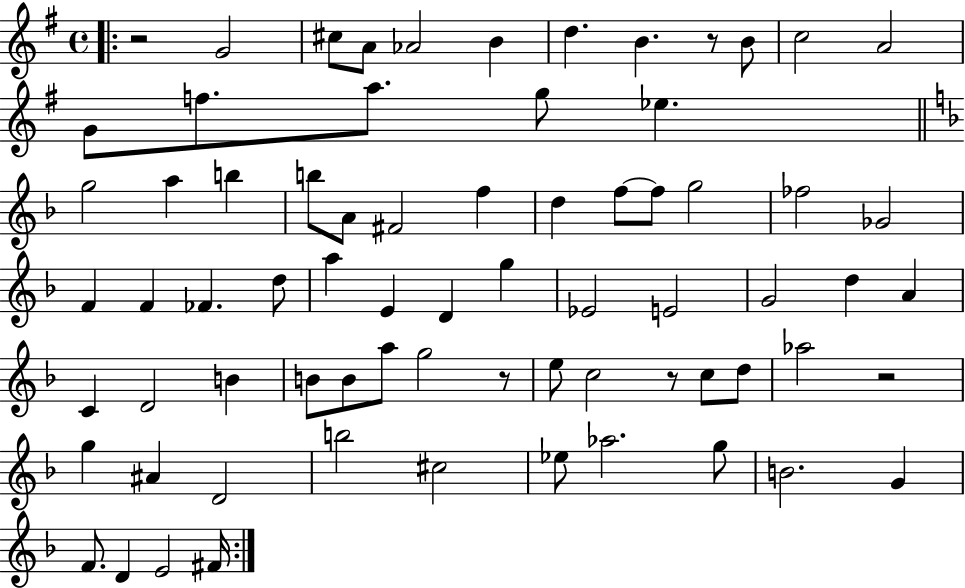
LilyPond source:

{
  \clef treble
  \time 4/4
  \defaultTimeSignature
  \key g \major
  \repeat volta 2 { \bar ".|:" r2 g'2 | cis''8 a'8 aes'2 b'4 | d''4. b'4. r8 b'8 | c''2 a'2 | \break g'8 f''8. a''8. g''8 ees''4. | \bar "||" \break \key d \minor g''2 a''4 b''4 | b''8 a'8 fis'2 f''4 | d''4 f''8~ f''8 g''2 | fes''2 ges'2 | \break f'4 f'4 fes'4. d''8 | a''4 e'4 d'4 g''4 | ees'2 e'2 | g'2 d''4 a'4 | \break c'4 d'2 b'4 | b'8 b'8 a''8 g''2 r8 | e''8 c''2 r8 c''8 d''8 | aes''2 r2 | \break g''4 ais'4 d'2 | b''2 cis''2 | ees''8 aes''2. g''8 | b'2. g'4 | \break f'8. d'4 e'2 fis'16 | }
}